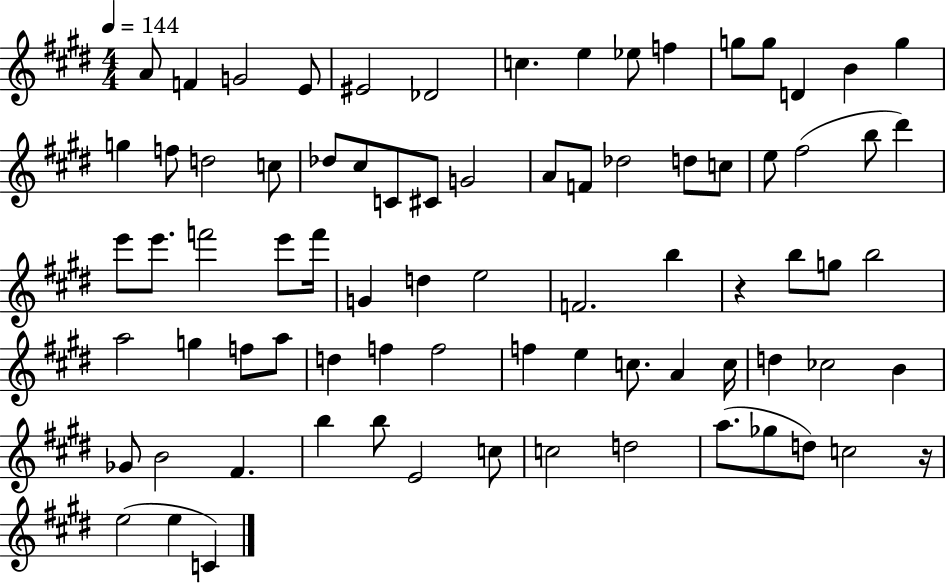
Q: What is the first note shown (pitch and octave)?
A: A4